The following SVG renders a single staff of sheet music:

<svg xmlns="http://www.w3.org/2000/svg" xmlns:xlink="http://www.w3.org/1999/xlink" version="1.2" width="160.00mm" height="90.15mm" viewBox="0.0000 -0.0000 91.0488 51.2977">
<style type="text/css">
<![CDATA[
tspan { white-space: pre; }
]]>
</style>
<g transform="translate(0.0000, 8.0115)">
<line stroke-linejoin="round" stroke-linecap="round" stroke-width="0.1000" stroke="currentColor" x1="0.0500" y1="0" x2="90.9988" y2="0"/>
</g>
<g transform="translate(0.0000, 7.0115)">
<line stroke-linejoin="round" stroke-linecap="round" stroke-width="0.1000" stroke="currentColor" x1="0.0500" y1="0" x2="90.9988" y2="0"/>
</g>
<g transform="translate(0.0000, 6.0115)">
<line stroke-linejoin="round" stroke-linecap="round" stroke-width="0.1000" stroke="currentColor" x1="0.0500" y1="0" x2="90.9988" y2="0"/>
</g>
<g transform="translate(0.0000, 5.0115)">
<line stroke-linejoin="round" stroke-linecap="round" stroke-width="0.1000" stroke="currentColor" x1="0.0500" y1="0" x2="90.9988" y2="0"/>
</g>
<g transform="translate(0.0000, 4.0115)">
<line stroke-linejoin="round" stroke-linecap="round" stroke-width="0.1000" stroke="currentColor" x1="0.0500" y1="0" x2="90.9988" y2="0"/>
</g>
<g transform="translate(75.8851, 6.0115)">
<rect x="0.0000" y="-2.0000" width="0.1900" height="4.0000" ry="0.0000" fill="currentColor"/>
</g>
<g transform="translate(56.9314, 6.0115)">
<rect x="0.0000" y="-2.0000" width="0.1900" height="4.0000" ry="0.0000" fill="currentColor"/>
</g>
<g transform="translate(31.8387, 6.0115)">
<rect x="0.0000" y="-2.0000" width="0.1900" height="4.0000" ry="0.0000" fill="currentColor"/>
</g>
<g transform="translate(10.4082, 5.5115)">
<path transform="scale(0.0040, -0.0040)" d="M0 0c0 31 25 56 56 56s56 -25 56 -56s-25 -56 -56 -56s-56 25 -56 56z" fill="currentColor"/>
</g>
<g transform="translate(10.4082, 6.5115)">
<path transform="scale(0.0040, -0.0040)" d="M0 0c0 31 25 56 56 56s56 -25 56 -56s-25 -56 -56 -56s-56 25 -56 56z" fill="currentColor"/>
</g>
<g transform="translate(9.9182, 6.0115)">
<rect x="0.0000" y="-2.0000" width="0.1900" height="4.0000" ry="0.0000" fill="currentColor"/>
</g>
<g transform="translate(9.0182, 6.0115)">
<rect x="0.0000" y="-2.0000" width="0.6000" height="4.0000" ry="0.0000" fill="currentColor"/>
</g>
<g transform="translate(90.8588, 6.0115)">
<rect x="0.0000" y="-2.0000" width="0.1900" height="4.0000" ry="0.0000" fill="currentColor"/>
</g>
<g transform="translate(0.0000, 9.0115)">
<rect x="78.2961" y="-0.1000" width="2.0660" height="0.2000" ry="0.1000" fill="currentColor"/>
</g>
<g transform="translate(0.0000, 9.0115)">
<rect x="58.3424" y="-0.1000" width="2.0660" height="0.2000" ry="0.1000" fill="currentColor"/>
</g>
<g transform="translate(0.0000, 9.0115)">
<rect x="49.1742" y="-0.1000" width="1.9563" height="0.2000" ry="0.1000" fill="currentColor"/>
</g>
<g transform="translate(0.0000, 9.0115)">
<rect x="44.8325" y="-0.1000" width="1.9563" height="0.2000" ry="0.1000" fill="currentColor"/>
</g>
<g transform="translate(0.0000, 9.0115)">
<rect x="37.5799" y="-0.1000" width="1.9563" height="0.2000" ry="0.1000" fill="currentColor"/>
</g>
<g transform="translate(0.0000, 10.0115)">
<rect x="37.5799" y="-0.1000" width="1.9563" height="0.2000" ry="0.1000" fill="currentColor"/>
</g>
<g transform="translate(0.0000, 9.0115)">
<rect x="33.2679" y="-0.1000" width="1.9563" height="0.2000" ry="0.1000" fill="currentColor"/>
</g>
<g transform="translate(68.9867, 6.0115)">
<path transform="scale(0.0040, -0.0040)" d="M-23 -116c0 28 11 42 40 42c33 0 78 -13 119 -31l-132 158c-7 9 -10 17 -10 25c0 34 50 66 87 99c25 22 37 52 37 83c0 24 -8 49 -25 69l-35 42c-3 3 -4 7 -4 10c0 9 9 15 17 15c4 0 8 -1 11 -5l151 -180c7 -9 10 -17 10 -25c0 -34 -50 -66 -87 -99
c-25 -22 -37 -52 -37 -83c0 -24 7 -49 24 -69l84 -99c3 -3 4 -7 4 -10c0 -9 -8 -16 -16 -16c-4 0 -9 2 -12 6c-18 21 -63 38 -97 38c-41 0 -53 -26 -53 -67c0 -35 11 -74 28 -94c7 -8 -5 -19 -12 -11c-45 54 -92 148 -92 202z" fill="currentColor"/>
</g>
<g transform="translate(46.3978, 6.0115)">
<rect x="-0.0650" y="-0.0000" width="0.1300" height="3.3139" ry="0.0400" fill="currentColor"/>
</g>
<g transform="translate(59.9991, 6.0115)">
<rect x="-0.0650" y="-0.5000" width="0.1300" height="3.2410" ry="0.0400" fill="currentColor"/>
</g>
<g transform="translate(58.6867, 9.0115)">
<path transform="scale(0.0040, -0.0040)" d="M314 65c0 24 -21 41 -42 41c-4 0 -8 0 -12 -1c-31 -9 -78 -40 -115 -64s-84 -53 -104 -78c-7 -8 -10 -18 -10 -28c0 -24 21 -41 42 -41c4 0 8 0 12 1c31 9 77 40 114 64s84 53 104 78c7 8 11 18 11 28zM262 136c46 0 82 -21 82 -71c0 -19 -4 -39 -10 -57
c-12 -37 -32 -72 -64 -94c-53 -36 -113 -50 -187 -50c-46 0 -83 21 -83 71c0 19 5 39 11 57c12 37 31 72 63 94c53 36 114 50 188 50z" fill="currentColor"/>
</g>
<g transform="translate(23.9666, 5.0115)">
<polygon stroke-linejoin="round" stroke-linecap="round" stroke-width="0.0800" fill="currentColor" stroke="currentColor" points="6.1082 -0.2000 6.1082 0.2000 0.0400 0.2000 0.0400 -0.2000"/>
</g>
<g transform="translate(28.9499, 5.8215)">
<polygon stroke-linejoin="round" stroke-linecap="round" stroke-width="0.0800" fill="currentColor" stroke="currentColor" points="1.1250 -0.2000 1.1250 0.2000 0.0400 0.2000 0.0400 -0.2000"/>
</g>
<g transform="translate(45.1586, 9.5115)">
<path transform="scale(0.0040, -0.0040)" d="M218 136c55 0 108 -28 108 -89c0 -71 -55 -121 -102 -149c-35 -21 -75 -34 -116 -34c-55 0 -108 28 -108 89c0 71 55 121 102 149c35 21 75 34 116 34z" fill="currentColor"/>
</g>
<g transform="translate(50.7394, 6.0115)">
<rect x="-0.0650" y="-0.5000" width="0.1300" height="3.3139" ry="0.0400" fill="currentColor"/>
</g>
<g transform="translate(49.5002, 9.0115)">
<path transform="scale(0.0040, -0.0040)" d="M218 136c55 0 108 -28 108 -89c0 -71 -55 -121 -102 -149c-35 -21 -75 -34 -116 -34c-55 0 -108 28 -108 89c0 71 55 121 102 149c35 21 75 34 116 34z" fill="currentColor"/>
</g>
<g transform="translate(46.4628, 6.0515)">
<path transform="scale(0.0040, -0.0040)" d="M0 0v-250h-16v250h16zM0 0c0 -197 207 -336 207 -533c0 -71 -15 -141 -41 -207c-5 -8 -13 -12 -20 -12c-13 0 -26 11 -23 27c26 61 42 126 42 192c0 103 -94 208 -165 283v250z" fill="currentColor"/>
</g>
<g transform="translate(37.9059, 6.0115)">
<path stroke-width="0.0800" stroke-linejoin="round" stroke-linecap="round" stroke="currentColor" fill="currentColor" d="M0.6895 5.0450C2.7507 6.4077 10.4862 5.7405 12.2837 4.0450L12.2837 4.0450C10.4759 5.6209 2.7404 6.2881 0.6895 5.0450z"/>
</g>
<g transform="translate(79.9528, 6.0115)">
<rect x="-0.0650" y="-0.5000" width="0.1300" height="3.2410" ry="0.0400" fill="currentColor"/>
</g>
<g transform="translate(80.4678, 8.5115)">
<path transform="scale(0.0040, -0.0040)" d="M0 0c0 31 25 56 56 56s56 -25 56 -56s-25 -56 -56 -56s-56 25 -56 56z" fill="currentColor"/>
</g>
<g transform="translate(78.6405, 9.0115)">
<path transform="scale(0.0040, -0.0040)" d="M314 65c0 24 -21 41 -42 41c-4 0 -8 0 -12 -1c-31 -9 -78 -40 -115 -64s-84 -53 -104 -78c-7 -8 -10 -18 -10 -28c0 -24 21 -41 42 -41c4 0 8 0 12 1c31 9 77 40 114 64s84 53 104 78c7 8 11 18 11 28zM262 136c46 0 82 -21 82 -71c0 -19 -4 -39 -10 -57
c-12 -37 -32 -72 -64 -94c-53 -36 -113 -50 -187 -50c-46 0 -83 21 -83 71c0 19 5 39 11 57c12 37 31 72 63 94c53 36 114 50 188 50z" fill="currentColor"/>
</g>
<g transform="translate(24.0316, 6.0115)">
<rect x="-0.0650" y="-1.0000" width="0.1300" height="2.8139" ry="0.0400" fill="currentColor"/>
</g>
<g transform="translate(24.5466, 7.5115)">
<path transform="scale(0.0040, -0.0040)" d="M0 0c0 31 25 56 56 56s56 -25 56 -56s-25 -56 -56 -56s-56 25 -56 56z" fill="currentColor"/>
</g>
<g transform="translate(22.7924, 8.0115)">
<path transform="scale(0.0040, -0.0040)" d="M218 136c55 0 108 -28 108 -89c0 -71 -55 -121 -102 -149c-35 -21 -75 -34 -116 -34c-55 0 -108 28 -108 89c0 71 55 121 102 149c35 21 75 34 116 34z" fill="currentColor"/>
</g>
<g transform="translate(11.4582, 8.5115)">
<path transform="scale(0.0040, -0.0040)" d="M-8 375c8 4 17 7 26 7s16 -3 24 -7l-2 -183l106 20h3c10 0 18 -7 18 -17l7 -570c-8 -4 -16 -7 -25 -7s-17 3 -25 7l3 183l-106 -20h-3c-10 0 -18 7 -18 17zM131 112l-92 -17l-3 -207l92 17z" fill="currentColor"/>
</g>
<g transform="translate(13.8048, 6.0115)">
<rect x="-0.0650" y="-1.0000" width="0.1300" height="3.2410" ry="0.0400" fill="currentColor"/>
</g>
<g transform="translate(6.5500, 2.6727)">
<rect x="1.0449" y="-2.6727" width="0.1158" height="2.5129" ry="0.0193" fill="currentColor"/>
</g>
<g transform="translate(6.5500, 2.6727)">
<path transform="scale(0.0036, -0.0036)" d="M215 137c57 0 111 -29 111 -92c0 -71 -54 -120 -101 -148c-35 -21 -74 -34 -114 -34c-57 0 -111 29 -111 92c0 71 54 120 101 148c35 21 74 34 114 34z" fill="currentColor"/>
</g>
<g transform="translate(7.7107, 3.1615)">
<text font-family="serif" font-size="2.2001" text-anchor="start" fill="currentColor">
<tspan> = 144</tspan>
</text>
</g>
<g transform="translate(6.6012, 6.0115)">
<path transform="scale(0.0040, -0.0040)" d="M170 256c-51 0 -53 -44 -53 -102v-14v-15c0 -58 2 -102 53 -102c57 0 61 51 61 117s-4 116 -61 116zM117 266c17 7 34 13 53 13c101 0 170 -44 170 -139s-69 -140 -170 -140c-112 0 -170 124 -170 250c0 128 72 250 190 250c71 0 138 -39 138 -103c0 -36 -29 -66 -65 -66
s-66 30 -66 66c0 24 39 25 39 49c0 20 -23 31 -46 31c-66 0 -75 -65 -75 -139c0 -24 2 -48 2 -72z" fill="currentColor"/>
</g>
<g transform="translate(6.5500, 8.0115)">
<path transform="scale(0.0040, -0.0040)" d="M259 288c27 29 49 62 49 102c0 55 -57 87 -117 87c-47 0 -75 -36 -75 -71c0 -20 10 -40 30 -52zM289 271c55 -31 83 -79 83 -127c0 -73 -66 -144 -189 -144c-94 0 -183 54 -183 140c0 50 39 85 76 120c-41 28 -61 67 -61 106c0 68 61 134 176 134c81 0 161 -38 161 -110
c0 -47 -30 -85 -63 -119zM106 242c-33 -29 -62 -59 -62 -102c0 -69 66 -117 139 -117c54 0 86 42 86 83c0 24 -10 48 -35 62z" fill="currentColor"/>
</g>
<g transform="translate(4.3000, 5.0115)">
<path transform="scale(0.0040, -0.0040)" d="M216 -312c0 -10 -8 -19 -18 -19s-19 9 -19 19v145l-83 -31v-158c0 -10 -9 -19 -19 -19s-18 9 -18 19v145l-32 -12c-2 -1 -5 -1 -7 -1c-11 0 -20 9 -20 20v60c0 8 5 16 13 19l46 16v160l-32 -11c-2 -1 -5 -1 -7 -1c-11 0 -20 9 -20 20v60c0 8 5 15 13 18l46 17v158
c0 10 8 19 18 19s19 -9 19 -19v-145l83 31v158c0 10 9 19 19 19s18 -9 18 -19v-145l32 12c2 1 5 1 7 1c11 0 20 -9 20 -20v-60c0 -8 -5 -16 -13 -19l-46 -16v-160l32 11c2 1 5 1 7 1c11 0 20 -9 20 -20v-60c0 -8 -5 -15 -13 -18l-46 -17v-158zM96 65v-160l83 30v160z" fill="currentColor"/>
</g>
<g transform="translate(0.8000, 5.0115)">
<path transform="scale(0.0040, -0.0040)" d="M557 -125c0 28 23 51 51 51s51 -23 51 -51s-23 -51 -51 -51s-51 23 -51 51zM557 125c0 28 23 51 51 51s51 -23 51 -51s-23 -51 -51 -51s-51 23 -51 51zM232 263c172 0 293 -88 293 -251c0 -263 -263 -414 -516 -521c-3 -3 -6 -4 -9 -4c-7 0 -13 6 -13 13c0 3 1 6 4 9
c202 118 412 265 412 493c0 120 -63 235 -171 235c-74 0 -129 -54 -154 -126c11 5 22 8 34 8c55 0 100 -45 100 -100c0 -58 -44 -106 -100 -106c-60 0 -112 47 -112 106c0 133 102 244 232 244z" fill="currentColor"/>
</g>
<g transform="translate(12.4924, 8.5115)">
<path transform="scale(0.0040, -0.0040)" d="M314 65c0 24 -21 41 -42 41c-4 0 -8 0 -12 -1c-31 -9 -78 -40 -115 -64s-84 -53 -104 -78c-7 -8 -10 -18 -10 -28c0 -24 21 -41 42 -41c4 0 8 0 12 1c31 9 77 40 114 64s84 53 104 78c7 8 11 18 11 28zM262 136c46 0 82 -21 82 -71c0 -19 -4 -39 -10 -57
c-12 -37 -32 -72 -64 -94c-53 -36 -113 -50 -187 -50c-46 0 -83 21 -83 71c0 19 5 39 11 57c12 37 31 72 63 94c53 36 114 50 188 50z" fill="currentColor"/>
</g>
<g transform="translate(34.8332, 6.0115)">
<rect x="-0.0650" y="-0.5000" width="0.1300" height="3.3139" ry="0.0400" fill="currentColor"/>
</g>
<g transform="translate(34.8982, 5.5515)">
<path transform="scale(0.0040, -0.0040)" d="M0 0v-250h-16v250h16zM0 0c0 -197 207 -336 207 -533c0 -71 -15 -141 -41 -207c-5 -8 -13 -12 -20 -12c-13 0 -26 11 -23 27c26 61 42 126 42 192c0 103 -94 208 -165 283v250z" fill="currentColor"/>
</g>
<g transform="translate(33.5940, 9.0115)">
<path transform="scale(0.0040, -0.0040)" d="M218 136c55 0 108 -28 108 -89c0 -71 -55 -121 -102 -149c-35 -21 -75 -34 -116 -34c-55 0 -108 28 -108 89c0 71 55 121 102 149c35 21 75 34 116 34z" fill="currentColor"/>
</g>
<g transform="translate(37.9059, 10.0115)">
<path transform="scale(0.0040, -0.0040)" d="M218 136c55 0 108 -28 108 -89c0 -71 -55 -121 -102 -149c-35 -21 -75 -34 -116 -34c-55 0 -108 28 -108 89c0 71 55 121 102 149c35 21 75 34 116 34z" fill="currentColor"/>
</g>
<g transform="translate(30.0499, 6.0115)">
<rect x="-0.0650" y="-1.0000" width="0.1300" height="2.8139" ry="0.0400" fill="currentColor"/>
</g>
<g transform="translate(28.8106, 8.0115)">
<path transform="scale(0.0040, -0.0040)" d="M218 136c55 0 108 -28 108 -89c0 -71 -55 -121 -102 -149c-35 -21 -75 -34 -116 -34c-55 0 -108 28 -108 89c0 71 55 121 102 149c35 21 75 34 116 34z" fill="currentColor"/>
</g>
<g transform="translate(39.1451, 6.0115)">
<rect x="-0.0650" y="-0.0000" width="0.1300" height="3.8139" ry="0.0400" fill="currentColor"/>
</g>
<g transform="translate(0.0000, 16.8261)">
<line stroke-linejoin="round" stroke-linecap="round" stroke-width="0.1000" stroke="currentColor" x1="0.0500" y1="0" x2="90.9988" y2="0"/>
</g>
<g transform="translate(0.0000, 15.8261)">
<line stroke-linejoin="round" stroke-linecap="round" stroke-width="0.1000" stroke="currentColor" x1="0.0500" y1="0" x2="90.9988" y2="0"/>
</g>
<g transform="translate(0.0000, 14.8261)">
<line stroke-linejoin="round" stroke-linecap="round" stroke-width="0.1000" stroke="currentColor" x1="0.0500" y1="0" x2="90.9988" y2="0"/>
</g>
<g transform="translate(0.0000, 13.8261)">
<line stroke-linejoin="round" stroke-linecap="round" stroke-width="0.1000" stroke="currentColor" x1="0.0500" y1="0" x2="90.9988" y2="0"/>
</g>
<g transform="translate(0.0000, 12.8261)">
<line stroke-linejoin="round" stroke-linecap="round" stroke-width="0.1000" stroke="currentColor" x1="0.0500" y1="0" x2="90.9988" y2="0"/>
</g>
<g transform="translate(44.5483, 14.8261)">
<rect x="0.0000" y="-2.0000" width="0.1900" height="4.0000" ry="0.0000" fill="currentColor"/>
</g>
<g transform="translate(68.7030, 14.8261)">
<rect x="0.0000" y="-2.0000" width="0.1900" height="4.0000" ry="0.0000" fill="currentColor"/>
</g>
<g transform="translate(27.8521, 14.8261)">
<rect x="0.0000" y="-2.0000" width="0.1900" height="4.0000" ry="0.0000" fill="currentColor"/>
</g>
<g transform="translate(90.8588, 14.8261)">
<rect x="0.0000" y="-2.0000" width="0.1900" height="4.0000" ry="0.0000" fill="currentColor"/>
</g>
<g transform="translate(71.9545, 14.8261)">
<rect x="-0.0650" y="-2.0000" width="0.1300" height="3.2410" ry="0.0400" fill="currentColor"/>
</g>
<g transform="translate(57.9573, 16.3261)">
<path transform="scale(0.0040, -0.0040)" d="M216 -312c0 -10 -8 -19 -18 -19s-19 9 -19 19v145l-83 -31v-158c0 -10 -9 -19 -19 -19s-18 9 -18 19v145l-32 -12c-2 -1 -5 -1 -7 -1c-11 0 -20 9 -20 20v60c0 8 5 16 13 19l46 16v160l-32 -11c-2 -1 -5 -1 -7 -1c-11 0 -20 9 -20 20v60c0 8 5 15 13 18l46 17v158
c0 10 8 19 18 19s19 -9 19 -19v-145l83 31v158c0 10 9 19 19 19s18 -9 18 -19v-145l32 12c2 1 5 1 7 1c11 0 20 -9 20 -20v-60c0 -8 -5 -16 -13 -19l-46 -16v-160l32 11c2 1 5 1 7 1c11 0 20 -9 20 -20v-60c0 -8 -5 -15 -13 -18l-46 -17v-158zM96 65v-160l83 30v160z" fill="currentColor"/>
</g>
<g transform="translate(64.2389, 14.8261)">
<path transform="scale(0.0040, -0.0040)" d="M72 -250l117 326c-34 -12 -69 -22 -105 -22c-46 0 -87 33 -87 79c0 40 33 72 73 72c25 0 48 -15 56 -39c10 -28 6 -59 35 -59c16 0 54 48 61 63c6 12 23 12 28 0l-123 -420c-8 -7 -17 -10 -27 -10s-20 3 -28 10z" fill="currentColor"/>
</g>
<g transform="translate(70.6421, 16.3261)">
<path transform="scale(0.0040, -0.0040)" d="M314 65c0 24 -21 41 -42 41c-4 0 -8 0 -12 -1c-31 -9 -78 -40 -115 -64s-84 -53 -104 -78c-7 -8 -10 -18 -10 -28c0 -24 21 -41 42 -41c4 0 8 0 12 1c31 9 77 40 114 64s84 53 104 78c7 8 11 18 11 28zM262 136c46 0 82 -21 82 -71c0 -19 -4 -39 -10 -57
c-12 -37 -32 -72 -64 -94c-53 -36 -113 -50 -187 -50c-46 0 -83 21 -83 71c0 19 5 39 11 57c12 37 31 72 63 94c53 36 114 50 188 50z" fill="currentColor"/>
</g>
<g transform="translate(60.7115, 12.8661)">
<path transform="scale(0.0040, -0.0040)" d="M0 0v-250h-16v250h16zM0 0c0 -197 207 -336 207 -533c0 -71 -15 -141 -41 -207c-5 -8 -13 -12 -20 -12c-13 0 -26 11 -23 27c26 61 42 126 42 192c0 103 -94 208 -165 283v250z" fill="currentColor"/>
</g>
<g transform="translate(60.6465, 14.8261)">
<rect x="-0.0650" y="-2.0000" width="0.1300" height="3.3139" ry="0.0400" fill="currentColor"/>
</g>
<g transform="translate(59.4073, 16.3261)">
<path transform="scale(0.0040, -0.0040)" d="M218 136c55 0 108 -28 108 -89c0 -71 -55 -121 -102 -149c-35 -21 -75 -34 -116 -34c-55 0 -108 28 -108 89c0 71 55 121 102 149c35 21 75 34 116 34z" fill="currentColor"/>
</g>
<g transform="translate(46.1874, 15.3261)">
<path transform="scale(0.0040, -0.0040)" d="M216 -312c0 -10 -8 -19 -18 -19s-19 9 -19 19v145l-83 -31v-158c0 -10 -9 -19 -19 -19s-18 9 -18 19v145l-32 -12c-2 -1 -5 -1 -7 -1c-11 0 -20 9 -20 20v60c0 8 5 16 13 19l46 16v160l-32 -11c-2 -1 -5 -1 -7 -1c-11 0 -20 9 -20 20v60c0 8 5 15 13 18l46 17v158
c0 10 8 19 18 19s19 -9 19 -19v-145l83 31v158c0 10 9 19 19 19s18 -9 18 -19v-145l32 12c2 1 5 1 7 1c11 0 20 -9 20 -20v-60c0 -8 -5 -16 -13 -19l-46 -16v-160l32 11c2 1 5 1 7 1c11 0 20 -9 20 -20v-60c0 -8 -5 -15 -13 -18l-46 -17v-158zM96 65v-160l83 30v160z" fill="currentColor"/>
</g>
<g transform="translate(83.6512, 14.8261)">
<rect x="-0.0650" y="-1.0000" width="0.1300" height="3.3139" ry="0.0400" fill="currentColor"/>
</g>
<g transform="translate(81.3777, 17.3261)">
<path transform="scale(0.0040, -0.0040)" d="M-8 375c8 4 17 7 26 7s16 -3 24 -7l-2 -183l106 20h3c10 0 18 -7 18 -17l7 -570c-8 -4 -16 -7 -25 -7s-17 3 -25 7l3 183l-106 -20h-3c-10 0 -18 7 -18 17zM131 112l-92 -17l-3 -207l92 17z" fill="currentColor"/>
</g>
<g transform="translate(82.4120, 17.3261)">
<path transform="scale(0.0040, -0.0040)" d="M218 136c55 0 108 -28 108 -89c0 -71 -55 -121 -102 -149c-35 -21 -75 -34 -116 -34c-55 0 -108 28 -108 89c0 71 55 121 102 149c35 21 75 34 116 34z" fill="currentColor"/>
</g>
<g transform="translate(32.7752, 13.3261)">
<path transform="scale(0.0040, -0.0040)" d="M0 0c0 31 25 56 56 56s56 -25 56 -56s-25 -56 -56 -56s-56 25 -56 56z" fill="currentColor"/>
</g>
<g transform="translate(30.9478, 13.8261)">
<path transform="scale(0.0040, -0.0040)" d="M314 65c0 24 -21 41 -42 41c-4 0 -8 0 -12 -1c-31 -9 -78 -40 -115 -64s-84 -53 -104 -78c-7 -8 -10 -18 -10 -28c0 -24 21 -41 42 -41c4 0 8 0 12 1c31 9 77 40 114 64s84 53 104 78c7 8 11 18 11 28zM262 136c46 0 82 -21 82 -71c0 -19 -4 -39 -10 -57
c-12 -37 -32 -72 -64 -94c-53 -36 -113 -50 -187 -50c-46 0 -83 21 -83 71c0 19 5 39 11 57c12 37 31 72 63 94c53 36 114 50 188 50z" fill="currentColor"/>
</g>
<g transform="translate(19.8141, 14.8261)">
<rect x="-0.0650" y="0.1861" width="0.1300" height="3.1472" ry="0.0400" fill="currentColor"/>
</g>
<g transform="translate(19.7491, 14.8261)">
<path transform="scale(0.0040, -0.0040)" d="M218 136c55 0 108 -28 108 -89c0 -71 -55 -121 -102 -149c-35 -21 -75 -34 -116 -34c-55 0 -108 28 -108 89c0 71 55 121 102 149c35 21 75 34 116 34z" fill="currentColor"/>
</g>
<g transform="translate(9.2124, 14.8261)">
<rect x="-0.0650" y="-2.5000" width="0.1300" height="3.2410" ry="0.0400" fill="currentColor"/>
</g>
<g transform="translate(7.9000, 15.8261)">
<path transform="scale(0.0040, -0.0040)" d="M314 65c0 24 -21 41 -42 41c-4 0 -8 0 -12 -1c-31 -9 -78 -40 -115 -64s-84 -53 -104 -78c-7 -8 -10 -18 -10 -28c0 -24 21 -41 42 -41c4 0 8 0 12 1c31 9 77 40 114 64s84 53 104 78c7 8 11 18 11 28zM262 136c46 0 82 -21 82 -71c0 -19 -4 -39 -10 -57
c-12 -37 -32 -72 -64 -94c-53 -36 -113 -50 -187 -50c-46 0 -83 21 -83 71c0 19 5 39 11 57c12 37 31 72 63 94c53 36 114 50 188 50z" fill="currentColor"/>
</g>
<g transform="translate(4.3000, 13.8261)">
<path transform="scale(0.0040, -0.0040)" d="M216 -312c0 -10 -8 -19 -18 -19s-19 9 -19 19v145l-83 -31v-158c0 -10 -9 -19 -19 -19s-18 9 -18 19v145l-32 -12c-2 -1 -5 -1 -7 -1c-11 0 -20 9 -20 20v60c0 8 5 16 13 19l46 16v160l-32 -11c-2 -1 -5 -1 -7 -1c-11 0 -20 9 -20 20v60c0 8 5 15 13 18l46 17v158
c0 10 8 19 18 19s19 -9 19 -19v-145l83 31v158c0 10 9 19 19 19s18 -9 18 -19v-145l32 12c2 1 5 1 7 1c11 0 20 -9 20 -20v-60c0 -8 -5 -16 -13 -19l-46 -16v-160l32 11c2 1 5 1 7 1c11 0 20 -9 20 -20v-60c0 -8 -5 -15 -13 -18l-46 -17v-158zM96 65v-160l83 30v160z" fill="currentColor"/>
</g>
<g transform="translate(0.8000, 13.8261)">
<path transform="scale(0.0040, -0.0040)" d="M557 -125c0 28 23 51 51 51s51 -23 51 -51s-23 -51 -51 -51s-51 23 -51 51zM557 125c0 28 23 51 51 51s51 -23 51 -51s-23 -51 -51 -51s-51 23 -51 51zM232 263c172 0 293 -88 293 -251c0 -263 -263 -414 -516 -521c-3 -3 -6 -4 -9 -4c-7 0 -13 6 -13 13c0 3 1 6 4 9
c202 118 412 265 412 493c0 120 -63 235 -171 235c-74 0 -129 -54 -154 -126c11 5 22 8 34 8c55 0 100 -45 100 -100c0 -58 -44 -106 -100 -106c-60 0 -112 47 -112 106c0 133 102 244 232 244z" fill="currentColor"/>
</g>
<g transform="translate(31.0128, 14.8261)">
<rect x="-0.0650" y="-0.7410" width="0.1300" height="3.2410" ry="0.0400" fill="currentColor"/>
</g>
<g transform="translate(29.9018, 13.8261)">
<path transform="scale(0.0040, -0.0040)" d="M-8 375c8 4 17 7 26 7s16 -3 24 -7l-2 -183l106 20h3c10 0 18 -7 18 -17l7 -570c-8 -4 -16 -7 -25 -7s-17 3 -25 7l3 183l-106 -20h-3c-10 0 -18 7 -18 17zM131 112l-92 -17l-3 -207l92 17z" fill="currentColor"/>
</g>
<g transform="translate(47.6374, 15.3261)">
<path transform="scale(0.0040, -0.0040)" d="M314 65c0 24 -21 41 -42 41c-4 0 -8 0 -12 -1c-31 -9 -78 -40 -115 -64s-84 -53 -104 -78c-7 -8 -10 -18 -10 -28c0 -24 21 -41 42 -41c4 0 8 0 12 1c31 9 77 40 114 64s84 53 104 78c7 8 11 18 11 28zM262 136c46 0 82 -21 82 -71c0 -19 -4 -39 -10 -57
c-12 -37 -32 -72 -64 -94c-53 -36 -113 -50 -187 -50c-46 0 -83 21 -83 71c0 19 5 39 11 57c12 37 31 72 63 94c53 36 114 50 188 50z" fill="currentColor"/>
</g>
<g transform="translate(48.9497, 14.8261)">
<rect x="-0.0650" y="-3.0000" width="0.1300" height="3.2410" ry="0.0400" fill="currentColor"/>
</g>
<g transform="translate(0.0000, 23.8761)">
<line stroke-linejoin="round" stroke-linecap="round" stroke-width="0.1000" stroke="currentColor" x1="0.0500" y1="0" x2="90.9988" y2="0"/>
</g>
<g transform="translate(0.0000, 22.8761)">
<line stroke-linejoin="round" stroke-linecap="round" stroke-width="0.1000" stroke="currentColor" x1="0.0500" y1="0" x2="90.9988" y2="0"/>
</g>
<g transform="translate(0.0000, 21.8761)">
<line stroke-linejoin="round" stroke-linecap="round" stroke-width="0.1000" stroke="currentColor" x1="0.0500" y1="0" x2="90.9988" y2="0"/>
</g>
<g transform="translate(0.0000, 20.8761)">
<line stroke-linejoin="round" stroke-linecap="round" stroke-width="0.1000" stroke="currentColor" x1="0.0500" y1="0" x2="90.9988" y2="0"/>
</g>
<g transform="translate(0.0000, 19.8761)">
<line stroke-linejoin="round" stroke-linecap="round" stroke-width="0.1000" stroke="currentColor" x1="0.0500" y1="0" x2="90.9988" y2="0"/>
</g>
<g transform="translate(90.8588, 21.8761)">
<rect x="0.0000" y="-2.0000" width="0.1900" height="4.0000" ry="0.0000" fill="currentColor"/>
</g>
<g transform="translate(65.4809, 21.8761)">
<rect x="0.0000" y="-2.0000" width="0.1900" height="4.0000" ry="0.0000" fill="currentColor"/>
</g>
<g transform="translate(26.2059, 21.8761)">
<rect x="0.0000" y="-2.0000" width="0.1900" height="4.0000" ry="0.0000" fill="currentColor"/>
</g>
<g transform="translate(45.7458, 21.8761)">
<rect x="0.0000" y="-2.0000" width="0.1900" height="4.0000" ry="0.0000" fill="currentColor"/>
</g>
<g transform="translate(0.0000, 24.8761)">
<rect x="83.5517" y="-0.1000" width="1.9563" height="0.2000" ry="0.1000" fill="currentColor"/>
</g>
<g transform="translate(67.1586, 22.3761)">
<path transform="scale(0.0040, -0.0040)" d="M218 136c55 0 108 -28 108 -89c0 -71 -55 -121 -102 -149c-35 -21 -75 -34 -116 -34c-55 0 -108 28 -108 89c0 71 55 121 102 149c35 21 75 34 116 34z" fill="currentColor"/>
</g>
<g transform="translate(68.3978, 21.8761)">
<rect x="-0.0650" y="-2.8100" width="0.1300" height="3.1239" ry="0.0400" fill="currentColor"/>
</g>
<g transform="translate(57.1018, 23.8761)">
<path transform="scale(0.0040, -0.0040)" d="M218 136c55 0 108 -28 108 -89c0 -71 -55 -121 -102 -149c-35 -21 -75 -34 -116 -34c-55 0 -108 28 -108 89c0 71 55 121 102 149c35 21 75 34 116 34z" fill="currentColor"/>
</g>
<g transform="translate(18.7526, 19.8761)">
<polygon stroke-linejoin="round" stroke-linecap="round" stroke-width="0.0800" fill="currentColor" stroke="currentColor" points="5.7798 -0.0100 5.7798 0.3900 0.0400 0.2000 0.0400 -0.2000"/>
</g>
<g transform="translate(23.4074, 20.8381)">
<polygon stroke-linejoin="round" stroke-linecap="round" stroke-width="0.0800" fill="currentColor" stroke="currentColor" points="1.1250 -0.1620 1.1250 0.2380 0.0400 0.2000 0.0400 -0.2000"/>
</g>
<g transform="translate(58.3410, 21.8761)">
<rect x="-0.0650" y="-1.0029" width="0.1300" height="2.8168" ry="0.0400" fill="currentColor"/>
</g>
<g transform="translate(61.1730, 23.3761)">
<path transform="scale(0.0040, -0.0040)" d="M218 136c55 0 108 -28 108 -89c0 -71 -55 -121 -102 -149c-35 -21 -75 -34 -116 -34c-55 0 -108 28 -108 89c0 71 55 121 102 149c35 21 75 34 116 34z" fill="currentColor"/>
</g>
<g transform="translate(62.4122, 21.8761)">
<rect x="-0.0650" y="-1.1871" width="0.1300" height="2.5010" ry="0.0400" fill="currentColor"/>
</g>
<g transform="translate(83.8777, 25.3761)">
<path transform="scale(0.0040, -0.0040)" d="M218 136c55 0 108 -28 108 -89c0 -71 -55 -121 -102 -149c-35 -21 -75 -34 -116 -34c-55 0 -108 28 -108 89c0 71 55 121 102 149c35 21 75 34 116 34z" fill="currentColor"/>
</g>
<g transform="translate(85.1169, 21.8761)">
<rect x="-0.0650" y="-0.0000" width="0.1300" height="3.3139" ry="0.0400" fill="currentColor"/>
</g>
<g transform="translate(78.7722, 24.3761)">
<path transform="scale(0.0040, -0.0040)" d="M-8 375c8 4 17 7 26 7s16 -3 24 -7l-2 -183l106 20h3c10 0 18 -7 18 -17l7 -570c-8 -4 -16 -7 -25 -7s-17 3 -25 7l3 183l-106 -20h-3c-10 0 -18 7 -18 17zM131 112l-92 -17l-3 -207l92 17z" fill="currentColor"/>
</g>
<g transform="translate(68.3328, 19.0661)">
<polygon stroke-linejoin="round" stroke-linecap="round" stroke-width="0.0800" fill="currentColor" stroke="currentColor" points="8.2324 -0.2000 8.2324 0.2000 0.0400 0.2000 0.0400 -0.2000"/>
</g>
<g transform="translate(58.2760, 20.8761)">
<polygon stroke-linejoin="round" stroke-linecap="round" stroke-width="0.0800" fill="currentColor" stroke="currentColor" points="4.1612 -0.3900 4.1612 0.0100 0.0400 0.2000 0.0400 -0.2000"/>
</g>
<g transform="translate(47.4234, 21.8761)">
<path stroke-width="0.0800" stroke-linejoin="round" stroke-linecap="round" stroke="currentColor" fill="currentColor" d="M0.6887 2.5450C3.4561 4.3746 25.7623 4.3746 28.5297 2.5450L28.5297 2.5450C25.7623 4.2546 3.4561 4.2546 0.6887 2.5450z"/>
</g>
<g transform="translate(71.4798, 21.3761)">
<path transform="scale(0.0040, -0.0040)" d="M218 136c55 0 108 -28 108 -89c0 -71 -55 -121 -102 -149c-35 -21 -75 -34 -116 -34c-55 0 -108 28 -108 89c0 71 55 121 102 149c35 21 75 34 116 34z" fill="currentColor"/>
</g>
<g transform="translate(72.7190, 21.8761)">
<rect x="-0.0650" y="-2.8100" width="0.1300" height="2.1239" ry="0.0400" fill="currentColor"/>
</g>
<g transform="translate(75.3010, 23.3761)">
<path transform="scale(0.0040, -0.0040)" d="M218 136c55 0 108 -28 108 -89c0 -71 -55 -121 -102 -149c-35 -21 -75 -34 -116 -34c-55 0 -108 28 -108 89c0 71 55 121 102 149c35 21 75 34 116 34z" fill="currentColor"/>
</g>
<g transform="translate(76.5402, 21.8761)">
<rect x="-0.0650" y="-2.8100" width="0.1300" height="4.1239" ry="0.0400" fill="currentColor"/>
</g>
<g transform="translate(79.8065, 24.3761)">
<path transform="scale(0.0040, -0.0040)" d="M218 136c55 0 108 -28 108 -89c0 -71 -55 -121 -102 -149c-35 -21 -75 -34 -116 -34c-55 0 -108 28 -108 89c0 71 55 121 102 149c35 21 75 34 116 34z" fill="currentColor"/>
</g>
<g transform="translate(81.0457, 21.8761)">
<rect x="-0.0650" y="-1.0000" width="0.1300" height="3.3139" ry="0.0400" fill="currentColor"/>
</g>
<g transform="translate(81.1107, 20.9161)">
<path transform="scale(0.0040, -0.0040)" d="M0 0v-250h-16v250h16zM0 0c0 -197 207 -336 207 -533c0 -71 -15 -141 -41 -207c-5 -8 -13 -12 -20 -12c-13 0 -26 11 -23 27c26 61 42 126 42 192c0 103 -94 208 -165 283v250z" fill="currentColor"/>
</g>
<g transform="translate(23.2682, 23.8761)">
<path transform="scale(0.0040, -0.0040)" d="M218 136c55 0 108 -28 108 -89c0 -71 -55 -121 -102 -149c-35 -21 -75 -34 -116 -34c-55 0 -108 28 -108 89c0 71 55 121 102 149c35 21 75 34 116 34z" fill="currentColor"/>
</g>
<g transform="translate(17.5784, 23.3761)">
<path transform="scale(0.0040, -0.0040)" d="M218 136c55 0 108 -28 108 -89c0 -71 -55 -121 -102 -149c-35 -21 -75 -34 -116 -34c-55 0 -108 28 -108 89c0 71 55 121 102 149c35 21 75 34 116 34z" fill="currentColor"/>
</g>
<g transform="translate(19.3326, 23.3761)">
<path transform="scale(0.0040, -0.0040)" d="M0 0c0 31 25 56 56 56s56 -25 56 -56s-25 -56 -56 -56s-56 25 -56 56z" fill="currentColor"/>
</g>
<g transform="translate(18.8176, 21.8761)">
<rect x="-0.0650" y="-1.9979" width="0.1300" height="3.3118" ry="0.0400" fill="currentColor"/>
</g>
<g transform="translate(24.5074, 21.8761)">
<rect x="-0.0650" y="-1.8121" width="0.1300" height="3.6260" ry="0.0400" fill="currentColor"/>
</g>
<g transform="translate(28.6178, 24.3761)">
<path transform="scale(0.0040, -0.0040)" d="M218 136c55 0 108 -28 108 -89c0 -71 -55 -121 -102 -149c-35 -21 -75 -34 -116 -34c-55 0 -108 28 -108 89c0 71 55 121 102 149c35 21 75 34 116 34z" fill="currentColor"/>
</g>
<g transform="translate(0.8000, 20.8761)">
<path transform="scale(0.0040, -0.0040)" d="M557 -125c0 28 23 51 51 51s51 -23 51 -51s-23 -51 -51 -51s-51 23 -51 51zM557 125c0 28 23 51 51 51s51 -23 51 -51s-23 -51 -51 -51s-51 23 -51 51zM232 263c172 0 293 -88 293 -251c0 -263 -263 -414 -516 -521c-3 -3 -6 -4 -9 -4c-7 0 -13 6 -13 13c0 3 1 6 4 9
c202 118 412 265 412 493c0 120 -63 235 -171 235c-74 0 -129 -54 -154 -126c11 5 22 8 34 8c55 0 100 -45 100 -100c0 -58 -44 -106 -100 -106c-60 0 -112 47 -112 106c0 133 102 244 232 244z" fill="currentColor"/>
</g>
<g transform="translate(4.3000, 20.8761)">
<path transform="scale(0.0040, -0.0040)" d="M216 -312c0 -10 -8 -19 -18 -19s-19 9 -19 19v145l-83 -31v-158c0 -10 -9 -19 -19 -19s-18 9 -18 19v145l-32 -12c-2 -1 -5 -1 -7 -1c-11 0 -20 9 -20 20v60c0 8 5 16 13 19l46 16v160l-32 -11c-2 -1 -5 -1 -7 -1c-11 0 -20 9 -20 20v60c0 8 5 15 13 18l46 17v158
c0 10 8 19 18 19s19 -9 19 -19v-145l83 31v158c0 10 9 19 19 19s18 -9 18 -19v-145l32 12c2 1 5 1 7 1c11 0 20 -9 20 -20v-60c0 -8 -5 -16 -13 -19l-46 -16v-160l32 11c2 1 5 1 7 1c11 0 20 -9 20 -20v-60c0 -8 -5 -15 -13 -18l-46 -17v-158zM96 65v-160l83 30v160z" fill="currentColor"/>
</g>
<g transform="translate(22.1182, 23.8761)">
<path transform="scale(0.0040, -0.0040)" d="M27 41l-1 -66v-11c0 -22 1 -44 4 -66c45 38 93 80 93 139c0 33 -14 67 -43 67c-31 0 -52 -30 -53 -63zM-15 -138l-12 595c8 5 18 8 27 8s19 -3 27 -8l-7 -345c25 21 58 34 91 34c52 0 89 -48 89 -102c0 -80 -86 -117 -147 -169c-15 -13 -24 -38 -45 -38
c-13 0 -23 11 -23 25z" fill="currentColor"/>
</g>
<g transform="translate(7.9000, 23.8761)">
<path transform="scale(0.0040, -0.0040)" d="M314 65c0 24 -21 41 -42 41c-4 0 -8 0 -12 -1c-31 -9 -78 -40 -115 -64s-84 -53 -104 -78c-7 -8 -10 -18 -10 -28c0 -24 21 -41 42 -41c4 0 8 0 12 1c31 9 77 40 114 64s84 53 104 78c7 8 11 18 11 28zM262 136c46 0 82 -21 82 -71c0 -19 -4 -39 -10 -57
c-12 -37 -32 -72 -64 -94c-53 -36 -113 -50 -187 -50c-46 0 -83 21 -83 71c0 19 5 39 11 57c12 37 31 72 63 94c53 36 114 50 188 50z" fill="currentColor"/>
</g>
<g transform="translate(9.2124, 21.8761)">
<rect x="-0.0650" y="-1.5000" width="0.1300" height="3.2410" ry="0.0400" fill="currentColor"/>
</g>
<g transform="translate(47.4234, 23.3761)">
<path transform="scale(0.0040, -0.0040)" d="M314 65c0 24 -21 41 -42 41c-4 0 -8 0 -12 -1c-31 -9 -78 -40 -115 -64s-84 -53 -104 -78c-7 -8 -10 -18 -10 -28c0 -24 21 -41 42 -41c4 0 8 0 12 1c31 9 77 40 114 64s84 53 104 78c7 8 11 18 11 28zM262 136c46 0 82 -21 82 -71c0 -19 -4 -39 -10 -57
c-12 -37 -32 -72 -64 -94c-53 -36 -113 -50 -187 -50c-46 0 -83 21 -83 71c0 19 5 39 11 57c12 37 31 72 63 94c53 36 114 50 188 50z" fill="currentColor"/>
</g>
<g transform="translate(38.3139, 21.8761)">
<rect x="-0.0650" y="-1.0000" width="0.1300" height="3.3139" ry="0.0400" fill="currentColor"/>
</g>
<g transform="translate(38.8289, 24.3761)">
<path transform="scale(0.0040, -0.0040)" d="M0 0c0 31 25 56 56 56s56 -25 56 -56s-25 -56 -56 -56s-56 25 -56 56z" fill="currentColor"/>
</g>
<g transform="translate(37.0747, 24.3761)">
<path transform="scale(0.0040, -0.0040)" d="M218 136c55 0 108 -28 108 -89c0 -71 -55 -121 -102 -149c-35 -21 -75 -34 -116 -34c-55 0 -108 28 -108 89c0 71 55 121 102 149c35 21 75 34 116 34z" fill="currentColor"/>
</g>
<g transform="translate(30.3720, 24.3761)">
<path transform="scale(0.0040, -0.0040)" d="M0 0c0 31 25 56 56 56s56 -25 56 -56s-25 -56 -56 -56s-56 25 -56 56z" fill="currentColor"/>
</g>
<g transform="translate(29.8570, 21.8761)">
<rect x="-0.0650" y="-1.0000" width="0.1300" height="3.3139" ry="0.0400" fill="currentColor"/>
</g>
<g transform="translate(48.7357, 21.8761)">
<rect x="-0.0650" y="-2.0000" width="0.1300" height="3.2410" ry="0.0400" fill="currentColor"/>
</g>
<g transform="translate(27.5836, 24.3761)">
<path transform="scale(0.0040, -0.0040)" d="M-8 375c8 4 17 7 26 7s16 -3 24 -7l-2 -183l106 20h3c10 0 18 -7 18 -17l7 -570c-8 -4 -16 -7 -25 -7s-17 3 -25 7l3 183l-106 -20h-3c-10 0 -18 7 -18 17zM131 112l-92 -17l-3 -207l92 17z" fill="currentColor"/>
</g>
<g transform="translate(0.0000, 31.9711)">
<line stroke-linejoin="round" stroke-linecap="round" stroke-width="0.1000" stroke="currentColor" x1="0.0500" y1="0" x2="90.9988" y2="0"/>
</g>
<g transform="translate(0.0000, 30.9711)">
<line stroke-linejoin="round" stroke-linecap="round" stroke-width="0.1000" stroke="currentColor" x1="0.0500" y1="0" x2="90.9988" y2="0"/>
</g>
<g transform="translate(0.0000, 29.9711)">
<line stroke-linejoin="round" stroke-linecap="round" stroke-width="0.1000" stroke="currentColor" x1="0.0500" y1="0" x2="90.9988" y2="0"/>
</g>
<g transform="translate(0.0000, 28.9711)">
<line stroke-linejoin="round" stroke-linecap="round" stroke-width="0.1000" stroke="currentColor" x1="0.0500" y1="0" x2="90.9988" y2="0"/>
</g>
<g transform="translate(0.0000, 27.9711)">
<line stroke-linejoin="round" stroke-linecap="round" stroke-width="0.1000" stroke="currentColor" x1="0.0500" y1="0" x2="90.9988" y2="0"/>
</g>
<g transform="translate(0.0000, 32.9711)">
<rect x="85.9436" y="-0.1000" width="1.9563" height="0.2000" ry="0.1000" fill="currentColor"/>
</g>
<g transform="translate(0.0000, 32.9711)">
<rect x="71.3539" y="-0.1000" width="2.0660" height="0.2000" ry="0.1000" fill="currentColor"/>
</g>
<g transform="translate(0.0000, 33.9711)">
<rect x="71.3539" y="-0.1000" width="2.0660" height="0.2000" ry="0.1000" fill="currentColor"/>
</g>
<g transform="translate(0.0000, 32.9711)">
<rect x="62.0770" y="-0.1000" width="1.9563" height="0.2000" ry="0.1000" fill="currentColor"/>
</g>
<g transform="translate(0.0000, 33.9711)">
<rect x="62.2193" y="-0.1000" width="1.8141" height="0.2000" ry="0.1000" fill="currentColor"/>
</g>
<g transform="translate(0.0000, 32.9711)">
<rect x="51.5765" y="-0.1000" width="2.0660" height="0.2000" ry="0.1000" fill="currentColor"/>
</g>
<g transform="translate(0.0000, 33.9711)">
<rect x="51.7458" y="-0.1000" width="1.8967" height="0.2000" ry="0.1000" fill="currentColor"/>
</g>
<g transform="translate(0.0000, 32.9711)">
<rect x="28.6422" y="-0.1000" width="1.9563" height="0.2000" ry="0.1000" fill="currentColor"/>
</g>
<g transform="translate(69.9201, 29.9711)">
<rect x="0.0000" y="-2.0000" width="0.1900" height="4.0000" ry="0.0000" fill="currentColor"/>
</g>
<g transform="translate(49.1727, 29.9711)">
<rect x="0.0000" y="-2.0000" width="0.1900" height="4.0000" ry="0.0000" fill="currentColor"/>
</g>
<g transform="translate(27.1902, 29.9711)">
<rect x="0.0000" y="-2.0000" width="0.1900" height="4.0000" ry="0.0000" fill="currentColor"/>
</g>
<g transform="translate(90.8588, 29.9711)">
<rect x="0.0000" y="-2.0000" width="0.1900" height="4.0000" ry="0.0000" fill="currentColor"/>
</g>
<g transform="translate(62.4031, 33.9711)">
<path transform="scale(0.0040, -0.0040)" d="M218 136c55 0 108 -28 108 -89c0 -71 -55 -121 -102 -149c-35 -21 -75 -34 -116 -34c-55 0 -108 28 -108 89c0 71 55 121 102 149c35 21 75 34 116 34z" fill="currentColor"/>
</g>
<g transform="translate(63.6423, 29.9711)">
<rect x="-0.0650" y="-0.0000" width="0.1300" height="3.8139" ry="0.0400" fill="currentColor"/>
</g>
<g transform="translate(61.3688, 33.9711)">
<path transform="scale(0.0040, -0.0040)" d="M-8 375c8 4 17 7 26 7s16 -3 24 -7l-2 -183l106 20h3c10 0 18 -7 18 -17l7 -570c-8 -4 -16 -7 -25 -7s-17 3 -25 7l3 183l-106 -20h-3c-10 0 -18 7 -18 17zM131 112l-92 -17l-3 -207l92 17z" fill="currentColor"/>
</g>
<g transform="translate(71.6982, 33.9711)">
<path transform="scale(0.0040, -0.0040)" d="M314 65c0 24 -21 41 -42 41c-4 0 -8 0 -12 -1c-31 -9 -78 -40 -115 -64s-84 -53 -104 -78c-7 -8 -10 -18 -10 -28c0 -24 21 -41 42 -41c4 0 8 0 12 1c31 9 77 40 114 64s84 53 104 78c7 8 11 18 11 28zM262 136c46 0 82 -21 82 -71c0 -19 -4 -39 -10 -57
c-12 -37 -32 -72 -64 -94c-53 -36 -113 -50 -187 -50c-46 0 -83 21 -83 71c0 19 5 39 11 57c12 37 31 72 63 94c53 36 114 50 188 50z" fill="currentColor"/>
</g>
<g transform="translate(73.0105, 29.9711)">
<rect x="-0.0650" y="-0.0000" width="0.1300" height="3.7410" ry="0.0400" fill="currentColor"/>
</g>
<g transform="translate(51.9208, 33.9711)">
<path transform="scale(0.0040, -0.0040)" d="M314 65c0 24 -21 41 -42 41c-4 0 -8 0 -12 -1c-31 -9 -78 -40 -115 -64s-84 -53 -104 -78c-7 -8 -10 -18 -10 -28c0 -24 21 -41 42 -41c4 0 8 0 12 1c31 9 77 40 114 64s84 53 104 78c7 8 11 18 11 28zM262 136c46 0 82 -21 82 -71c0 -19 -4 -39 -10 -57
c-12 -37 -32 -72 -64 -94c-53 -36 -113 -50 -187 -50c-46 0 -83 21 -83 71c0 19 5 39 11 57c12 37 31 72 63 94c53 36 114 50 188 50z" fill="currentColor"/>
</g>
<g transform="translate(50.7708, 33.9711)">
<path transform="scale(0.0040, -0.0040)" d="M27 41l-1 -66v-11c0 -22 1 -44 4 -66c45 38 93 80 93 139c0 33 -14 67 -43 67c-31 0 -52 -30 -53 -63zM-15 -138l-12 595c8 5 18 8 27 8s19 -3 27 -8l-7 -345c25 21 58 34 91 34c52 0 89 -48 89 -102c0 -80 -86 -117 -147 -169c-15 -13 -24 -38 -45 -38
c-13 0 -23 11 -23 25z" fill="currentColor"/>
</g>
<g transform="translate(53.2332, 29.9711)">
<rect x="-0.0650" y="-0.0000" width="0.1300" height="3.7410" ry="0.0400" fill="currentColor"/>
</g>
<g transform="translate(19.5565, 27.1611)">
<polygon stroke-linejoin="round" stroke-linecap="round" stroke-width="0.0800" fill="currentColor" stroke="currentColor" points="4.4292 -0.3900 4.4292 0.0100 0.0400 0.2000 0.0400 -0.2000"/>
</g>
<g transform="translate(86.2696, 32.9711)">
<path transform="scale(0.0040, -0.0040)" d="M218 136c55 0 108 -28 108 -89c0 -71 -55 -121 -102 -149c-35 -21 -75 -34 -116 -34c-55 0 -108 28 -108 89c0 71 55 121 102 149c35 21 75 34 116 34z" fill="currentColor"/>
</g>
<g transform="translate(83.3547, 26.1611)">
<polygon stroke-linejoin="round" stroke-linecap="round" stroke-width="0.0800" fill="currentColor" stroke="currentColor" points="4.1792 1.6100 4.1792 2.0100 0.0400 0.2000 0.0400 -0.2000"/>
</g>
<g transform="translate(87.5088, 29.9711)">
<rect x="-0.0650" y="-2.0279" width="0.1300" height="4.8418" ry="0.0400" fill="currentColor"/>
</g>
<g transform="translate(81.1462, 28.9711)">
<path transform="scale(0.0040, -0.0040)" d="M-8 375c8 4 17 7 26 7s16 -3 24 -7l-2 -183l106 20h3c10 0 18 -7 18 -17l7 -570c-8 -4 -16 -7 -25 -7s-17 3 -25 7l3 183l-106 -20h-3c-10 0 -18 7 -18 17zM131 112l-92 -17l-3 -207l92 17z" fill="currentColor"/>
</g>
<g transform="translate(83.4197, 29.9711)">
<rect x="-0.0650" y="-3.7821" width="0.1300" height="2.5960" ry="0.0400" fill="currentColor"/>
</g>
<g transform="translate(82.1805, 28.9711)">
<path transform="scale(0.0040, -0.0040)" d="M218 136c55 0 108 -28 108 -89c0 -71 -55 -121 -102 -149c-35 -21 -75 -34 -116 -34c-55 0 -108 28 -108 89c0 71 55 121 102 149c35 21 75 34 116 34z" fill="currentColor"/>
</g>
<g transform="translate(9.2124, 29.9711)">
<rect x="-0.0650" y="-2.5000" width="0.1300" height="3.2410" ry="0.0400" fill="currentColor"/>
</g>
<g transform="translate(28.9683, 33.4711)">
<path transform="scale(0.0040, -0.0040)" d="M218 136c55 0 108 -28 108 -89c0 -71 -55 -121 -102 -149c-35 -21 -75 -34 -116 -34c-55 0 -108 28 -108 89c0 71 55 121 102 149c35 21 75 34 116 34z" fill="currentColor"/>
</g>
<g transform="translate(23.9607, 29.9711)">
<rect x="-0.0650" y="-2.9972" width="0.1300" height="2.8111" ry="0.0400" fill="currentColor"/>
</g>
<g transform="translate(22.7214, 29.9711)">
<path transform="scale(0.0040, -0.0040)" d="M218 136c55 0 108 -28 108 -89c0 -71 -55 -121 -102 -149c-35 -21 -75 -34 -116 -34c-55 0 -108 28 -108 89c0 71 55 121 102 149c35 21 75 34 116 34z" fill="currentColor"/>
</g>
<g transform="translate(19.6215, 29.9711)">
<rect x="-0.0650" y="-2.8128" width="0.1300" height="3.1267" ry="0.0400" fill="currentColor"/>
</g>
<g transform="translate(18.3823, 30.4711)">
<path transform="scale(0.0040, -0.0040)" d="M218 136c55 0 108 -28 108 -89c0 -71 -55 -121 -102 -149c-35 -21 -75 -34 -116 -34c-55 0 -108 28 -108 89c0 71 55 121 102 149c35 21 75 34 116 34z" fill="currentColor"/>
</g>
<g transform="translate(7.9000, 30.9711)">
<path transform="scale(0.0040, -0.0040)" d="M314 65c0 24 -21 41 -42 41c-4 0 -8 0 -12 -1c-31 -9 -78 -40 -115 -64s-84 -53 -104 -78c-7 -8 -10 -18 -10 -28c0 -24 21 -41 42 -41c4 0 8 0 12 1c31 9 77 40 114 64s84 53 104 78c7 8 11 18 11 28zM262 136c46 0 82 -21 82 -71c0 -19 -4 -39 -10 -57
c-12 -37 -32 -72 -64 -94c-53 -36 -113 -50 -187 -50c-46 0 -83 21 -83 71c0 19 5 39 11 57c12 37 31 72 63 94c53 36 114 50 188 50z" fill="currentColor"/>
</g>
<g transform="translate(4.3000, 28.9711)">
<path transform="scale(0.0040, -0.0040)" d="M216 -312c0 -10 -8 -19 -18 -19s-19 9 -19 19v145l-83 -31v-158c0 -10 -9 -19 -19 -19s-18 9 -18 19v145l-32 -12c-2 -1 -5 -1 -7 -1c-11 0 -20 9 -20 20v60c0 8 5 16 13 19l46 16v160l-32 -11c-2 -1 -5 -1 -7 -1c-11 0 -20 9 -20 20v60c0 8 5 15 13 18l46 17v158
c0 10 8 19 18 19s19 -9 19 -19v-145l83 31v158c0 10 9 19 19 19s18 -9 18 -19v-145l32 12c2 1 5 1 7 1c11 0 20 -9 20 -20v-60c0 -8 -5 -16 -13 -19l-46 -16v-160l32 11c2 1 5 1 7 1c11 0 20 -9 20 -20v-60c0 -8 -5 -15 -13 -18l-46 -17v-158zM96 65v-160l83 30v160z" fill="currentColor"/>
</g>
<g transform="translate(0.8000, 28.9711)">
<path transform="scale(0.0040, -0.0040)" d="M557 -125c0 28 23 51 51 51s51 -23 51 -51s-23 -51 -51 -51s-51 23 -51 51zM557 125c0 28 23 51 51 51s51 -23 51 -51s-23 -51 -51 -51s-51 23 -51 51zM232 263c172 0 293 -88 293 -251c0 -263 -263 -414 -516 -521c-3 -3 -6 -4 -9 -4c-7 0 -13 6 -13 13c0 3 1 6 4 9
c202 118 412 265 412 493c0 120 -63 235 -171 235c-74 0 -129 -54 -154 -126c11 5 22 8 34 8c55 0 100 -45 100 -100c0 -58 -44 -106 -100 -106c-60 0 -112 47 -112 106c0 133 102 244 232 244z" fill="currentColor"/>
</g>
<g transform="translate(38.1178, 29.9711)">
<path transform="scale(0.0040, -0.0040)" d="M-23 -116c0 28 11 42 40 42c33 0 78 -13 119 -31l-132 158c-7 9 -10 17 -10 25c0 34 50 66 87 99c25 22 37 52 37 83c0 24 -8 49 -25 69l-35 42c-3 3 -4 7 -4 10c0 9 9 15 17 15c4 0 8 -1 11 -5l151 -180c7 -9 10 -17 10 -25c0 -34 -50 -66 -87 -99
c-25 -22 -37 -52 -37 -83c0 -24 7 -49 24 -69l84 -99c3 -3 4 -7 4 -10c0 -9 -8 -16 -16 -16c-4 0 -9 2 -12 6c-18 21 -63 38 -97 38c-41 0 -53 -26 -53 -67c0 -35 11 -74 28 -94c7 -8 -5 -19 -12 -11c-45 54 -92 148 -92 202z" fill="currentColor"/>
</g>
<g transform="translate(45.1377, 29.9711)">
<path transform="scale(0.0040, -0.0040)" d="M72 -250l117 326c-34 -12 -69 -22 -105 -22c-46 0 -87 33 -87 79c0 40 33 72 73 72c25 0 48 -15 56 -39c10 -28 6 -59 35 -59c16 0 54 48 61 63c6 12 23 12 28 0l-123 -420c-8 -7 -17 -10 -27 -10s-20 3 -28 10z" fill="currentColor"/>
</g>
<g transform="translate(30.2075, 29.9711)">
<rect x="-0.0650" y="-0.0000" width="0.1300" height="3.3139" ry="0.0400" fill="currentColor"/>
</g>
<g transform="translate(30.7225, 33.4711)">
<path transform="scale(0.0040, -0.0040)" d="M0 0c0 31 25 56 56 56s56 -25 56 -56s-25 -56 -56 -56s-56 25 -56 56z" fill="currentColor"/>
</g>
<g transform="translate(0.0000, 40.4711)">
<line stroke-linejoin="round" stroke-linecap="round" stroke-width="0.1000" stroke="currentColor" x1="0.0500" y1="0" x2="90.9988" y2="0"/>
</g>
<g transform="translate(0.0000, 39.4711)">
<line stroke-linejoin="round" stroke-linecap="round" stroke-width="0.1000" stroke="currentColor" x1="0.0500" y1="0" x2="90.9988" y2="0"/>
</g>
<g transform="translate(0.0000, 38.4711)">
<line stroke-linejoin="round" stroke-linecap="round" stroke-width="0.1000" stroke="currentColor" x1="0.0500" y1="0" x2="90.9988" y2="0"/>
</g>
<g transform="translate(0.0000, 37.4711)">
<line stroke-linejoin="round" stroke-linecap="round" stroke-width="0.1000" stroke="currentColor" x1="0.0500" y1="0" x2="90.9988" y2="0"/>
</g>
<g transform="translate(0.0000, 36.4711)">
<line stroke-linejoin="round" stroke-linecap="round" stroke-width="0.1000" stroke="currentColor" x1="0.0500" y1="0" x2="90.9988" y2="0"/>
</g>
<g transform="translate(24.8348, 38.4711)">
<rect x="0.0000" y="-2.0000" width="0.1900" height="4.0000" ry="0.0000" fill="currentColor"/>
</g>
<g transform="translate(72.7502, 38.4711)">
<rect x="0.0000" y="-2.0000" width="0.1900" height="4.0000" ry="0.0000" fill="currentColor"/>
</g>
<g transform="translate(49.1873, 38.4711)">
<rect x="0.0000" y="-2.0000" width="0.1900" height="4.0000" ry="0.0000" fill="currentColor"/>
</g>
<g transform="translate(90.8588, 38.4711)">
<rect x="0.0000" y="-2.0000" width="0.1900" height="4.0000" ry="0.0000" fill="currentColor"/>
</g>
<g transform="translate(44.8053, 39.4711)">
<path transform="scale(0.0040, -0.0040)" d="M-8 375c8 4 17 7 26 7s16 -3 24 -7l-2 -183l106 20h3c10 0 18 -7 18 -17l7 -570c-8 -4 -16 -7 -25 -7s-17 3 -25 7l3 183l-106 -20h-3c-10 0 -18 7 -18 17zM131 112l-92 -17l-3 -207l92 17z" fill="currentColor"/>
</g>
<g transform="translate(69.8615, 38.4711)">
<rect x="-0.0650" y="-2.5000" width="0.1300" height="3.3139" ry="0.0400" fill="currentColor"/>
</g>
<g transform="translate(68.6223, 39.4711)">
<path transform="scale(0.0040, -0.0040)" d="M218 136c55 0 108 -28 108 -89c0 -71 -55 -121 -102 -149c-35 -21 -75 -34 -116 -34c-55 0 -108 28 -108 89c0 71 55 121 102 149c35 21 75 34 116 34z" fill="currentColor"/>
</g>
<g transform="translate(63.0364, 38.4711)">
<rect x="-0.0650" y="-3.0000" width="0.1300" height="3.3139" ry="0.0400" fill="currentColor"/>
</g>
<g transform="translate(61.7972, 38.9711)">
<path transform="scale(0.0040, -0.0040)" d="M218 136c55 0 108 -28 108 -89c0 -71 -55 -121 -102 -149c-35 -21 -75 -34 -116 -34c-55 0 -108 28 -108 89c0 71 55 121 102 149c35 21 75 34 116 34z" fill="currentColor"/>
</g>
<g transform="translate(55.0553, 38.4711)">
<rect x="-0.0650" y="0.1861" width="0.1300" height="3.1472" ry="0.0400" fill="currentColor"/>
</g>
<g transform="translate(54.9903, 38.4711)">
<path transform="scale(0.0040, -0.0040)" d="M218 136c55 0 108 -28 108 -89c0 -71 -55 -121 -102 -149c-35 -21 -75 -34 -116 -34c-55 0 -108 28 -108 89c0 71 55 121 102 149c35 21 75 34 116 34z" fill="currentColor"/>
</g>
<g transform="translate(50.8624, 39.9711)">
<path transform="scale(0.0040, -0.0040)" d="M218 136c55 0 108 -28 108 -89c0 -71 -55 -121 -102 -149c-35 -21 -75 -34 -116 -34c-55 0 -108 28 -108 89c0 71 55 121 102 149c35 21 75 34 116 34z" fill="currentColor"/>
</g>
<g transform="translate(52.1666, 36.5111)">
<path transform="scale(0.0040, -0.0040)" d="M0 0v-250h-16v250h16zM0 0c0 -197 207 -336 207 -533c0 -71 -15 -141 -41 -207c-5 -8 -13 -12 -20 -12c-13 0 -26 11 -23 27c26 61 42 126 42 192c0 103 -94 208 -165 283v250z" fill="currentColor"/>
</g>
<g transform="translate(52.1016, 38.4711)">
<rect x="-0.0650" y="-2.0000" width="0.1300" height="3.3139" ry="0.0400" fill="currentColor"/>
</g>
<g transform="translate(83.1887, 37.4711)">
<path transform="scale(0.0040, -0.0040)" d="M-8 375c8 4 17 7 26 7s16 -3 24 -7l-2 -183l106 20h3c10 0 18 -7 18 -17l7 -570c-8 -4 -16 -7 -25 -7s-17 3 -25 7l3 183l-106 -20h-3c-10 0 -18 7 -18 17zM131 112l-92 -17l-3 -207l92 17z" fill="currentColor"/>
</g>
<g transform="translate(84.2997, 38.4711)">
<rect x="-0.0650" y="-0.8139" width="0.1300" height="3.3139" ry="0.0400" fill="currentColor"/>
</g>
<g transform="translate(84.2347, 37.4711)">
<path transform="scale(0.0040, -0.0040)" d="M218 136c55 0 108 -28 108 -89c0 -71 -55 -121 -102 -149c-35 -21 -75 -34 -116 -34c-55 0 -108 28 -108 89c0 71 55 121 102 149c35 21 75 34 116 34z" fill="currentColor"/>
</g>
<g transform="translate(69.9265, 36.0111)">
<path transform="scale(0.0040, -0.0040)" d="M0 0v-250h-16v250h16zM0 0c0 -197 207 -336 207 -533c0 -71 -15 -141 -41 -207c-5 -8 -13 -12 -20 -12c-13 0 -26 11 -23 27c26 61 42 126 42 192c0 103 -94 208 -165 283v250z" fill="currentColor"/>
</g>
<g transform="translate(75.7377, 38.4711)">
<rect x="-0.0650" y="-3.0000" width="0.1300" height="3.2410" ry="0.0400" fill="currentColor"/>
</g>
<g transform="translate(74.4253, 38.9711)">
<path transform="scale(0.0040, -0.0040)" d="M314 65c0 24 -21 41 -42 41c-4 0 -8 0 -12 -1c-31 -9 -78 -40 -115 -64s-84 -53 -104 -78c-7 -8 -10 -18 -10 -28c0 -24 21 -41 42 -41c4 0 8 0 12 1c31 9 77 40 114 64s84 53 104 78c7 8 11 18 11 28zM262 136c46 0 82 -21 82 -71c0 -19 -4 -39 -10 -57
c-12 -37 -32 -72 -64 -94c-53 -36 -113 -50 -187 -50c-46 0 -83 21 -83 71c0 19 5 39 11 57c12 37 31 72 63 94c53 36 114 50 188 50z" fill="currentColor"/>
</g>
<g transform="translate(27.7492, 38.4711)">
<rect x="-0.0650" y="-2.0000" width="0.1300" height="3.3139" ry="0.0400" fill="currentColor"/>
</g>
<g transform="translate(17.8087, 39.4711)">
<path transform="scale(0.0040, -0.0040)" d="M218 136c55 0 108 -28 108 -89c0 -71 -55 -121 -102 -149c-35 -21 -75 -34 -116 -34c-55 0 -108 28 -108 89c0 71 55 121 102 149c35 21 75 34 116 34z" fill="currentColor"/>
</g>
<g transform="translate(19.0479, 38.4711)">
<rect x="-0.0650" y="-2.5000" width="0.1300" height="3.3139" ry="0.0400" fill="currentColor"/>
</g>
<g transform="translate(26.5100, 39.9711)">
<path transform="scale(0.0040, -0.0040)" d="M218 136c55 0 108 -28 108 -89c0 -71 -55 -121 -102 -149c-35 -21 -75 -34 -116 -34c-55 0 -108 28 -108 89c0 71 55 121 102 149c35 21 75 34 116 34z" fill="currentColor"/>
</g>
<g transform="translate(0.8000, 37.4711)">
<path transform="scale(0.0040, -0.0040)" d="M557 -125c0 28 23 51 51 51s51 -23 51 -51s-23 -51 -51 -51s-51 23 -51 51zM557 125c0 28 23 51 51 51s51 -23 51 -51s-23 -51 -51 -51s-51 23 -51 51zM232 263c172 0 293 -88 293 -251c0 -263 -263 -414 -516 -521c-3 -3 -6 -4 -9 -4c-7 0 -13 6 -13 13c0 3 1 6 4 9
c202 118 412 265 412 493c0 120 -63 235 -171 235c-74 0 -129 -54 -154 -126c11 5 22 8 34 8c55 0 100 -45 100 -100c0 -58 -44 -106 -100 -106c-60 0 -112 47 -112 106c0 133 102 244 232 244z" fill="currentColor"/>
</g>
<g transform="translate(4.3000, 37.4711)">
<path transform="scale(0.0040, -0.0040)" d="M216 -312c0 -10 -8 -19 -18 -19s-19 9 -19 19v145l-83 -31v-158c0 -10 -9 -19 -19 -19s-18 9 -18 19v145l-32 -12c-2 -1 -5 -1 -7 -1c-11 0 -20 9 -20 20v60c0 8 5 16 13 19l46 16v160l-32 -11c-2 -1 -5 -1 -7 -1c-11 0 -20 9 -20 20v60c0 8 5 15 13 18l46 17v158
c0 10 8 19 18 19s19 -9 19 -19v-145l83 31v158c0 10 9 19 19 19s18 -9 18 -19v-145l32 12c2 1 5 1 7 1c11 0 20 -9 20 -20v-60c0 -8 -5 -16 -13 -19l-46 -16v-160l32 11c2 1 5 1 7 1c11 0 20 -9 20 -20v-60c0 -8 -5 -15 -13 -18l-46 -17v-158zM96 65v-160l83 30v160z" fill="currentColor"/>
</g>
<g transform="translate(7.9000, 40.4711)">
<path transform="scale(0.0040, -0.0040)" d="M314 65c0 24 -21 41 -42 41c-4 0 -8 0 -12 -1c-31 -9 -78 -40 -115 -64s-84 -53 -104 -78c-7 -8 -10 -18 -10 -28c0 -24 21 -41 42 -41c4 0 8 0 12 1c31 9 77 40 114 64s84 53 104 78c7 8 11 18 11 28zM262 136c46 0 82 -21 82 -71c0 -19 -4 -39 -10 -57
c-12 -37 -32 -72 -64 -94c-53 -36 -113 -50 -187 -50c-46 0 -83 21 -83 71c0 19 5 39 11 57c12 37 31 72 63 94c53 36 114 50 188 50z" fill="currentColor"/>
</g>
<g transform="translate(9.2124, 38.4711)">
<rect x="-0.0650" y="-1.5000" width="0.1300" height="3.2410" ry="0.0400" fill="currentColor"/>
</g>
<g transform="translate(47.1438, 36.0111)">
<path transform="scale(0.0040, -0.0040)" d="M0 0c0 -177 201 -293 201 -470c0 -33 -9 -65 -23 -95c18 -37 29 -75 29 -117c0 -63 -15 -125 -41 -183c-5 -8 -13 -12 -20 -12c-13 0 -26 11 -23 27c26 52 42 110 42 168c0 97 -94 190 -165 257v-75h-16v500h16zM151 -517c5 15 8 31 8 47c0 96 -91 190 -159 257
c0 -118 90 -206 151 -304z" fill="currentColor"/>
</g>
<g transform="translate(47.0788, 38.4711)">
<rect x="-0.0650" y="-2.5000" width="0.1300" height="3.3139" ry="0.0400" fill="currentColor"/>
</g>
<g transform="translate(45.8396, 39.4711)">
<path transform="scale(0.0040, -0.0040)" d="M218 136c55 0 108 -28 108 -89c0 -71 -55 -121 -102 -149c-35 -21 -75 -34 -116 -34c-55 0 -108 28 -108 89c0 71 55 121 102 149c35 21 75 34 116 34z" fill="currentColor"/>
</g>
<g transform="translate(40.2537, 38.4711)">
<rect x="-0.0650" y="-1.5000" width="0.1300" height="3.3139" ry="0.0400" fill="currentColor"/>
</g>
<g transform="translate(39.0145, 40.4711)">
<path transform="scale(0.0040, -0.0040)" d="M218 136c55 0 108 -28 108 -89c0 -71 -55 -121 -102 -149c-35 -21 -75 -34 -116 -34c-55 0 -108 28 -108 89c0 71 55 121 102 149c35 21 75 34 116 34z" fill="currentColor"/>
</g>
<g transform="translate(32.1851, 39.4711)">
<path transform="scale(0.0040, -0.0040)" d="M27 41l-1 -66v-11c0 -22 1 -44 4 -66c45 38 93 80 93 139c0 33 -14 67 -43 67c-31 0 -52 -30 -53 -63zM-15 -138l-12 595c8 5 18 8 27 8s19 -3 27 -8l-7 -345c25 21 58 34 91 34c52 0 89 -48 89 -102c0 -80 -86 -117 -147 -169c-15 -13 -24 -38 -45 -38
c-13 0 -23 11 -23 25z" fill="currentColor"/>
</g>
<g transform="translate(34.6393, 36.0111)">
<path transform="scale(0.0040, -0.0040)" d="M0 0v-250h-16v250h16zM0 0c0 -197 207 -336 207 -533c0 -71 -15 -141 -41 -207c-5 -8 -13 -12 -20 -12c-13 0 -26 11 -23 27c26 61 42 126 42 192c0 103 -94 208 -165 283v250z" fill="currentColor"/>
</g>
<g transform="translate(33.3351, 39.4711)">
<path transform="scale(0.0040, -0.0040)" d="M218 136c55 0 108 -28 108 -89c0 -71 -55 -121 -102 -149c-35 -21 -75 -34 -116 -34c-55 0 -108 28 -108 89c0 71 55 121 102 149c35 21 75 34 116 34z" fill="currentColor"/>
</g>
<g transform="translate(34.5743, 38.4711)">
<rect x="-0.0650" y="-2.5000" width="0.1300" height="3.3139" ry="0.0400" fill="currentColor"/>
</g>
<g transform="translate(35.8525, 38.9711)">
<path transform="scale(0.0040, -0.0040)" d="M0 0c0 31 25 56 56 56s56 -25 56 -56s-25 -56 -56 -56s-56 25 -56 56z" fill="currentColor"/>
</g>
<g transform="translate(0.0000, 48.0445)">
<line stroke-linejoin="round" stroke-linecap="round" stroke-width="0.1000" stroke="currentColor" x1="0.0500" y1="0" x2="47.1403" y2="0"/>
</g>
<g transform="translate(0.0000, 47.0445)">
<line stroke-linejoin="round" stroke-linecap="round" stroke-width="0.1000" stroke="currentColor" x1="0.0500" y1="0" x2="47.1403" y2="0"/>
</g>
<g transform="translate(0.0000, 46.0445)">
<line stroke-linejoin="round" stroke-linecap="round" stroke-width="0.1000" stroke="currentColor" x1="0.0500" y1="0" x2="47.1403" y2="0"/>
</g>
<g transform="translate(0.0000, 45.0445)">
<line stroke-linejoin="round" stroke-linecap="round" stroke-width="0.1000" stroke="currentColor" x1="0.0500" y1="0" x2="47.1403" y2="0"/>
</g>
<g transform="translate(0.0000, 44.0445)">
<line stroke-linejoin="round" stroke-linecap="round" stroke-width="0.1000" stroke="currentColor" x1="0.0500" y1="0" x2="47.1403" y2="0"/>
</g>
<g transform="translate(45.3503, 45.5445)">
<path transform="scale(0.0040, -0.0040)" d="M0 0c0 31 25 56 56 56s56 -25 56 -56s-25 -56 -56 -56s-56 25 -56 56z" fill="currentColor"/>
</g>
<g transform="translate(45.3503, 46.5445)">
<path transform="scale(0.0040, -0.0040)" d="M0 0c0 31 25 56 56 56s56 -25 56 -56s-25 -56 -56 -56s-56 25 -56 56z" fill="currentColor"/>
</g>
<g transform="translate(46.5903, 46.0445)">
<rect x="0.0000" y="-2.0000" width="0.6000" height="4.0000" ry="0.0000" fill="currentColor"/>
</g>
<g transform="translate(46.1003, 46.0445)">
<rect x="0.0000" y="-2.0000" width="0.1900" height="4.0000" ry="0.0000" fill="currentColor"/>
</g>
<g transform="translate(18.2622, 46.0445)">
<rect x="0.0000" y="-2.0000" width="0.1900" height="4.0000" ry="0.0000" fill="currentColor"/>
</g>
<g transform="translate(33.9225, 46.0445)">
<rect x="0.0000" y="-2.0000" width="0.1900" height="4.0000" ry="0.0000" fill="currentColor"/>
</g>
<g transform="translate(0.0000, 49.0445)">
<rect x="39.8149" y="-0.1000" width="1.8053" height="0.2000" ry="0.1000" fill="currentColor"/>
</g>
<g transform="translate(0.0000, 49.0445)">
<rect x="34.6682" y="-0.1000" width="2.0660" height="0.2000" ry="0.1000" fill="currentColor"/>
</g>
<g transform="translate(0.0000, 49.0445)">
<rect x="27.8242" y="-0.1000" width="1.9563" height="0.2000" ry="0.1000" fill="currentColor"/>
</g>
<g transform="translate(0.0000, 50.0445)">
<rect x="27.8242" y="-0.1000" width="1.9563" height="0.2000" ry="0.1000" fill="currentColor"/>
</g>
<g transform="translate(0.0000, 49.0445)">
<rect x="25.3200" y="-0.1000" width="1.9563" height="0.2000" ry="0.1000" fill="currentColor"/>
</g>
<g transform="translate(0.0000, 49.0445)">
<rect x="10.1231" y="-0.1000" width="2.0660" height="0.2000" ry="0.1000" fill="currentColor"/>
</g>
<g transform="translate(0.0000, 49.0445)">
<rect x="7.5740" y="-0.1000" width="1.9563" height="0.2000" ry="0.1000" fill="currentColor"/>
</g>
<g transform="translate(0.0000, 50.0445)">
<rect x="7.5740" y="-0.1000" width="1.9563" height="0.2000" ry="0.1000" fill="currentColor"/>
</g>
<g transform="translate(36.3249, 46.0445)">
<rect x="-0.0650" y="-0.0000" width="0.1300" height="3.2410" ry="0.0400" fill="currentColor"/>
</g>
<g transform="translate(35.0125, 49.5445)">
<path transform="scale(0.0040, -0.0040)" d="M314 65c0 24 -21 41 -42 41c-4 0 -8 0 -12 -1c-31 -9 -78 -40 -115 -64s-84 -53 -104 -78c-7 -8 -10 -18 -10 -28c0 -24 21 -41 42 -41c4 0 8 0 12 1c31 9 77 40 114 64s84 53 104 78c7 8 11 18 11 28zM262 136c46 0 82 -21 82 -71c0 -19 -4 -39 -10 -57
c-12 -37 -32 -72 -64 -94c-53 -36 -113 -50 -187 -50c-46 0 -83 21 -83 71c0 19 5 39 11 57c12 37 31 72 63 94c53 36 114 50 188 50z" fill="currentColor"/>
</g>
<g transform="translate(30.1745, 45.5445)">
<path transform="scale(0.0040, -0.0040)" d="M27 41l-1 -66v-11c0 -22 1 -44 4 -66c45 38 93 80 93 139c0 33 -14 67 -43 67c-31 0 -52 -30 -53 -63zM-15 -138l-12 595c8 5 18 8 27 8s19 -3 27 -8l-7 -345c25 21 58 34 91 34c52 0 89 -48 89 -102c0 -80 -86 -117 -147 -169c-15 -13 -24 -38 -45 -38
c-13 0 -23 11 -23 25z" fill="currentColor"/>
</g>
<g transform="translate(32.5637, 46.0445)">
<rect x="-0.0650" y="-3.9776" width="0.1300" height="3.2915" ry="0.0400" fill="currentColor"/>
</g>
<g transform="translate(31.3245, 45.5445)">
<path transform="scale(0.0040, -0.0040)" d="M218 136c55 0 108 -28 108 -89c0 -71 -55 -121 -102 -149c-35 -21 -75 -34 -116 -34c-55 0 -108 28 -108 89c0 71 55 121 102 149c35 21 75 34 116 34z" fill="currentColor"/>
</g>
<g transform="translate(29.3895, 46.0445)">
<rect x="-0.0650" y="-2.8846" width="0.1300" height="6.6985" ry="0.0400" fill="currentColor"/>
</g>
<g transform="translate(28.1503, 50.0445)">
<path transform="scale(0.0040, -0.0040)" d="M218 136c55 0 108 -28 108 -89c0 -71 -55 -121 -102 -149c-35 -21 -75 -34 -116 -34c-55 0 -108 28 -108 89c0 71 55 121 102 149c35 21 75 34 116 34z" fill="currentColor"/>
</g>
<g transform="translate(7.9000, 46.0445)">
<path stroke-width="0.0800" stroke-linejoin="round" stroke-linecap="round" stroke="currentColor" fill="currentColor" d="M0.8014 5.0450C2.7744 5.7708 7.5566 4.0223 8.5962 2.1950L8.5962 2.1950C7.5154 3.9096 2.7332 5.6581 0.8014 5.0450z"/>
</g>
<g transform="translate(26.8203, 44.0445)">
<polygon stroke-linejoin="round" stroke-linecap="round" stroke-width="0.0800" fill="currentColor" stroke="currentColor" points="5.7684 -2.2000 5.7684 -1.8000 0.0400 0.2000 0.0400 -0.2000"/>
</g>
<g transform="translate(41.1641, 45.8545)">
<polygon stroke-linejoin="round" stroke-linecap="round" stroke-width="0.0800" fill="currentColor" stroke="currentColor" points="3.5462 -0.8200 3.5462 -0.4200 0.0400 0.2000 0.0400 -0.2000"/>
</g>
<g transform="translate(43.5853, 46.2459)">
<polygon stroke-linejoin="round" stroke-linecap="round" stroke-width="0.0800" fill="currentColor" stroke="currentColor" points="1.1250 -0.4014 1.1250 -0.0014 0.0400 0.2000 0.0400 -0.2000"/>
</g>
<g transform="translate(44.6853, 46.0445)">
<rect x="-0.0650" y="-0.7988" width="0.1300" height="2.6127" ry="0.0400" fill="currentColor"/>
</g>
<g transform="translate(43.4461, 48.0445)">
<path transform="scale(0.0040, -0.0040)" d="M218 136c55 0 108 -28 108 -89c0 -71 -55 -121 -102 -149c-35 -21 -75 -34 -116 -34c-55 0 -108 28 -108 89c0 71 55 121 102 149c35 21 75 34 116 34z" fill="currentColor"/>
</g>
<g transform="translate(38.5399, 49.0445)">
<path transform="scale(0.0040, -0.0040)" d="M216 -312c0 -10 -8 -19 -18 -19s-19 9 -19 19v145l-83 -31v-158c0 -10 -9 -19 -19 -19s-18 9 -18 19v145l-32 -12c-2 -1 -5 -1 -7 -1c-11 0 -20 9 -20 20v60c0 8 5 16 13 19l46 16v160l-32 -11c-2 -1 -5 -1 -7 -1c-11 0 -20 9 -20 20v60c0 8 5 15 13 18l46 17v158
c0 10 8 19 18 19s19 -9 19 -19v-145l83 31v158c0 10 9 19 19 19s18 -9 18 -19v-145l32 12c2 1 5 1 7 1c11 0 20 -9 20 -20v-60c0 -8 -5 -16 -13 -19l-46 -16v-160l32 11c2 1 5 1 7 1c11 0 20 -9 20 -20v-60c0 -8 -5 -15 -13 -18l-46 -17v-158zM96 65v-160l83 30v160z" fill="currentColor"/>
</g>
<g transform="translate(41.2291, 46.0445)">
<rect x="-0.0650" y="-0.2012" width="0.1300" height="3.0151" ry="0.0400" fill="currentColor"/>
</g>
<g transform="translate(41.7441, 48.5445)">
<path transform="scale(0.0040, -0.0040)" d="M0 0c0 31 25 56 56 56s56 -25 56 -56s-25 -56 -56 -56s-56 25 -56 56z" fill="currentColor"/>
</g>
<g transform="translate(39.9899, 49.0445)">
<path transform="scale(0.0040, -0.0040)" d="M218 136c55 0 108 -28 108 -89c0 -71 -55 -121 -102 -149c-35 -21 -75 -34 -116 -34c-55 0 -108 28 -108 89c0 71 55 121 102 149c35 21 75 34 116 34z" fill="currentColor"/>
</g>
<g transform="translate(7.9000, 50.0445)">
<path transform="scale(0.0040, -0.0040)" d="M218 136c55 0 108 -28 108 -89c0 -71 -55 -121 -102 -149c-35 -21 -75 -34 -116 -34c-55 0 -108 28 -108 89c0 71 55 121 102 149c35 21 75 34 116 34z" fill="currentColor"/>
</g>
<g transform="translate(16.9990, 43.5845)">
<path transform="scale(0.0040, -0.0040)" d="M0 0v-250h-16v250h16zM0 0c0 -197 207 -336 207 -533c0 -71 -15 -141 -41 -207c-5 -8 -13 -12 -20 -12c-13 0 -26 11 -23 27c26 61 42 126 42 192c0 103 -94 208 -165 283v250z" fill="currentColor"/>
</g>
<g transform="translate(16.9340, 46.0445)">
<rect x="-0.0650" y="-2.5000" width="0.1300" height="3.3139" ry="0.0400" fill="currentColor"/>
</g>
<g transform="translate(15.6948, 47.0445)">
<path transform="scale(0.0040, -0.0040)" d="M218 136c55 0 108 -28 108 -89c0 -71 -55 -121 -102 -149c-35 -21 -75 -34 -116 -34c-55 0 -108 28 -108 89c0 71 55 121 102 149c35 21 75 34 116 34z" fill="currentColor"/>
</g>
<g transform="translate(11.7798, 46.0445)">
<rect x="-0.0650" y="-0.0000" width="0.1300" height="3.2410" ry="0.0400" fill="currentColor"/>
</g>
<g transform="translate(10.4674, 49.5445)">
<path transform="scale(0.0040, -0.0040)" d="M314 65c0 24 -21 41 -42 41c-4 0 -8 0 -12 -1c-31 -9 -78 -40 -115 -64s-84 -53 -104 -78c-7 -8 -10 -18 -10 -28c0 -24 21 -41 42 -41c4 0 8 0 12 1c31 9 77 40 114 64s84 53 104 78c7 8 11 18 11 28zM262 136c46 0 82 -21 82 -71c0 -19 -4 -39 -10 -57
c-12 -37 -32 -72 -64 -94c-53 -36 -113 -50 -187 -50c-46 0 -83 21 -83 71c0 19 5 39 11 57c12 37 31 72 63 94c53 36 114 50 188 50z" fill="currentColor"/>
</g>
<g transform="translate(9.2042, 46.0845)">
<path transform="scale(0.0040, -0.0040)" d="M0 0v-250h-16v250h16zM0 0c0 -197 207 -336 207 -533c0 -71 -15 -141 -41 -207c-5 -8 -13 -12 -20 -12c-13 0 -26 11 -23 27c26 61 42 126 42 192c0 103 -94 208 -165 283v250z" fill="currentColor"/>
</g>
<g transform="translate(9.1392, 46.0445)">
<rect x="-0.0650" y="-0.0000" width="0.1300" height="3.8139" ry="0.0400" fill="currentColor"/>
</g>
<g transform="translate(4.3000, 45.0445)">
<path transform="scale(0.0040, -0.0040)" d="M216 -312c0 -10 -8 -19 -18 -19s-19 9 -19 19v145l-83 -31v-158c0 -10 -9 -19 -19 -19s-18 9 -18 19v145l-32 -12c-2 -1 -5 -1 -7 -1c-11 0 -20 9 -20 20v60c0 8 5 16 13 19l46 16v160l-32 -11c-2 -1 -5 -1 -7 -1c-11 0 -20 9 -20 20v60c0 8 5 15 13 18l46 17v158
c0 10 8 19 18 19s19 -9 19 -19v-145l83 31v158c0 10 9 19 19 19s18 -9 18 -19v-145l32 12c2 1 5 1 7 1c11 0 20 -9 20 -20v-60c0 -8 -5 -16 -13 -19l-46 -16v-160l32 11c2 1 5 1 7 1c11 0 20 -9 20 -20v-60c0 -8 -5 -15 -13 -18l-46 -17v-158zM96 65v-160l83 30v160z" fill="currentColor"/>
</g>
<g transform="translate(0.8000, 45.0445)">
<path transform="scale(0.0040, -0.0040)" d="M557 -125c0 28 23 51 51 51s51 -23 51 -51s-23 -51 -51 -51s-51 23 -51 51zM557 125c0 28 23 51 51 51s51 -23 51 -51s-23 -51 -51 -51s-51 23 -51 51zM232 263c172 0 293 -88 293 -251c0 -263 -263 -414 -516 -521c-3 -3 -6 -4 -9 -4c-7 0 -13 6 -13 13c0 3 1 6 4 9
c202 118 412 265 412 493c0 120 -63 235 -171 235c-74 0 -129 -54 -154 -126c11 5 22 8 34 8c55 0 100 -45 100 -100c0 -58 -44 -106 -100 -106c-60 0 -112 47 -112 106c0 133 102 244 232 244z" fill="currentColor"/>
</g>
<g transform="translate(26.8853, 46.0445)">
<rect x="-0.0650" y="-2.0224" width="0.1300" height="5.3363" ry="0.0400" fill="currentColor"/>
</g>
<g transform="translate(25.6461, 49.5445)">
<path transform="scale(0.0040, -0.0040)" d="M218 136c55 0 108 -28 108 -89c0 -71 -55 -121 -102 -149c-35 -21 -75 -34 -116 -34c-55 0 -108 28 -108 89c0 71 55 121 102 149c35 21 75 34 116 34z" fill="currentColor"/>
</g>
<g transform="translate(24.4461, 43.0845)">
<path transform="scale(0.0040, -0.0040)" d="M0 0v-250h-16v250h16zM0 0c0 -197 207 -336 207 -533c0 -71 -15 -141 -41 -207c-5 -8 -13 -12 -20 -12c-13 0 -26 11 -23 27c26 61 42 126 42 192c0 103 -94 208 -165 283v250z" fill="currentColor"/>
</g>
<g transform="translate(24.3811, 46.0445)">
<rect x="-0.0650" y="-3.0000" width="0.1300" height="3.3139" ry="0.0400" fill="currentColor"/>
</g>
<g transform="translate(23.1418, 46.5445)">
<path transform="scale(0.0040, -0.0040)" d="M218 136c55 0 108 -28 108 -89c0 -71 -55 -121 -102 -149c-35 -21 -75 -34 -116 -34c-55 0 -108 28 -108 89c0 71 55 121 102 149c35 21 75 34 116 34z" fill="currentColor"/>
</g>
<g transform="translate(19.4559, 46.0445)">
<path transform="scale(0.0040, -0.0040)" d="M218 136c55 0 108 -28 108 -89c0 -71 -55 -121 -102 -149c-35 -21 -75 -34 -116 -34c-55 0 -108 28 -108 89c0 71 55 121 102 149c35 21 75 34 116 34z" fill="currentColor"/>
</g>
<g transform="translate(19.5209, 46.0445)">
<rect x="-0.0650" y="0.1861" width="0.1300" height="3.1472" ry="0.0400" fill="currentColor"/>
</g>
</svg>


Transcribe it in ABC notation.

X:1
T:
M:6/8
L:1/8
Q:1/4=144
K:G clef=bass
|: =F,,4 G,,3/2 G,,/2 | E,, (C,,2 D,, E,,2) | E,,4 z2 | E,,6 |
B,,4 D,2 | =F,6 | ^C,4 ^A,, z | A,,4 =F,,2 |
G,,4 A,,3/2 _G,,/2 | =F,,3 =F,,3 | (A,,4 G,, A,, | C, E, A,,) =F,, D,,2 |
B,,4 C, D, | D,,3 z2 z | _C,,4 =C,,2 | C,,4 =F, E,, |
G,,4 B,,2 | A,,2 _B,,3/2 G,,2 =B,,/2 | A,, D,2 C,2 B,, | C,4 =F,2 |
(C,, D,,4 B,,) | D,2 C, D,, C,, _E, | D,,4 ^E,,3/2 G,,/2 :|